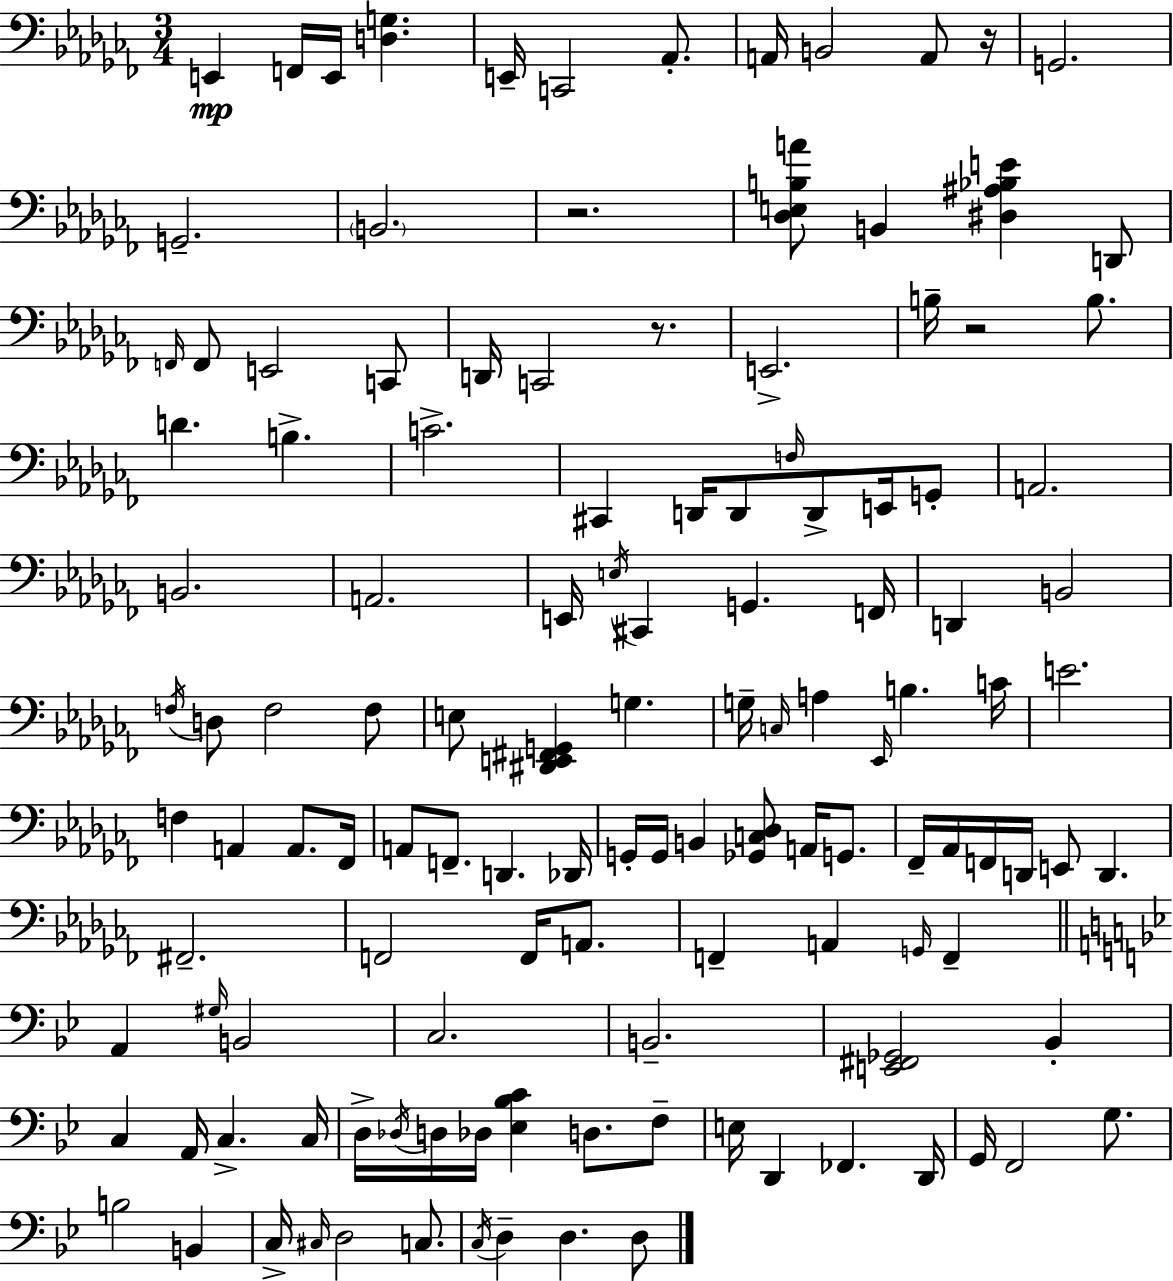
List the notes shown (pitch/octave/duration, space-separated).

E2/q F2/s E2/s [D3,G3]/q. E2/s C2/h Ab2/e. A2/s B2/h A2/e R/s G2/h. G2/h. B2/h. R/h. [Db3,E3,B3,A4]/e B2/q [D#3,A#3,Bb3,E4]/q D2/e {F2/s} F2/e E2/h C2/e D2/s C2/h R/e. E2/h. B3/s R/h B3/e. D4/q. B3/q. C4/h. C#2/q D2/s D2/e {F3/s} D2/e E2/s G2/e A2/h. B2/h. A2/h. E2/s {E3/s} C#2/q G2/q. F2/s D2/q B2/h {F3/s} D3/e F3/h F3/e E3/e [D#2,E2,F#2,G2]/q G3/q. G3/s {C3/s} A3/q {Eb2/s} B3/q. C4/s E4/h. F3/q A2/q A2/e. Fb2/s A2/e F2/e. D2/q. Db2/s G2/s G2/s B2/q [Gb2,C3,Db3]/e A2/s G2/e. Fb2/s Ab2/s F2/s D2/s E2/e D2/q. F#2/h. F2/h F2/s A2/e. F2/q A2/q {G2/s} F2/q A2/q {G#3/s} B2/h C3/h. B2/h. [E2,F#2,Gb2]/h Bb2/q C3/q A2/s C3/q. C3/s D3/s {Db3/s} D3/s Db3/s [Eb3,Bb3,C4]/q D3/e. F3/e E3/s D2/q Fb2/q. D2/s G2/s F2/h G3/e. B3/h B2/q C3/s {C#3/s} D3/h C3/e. {C3/s} D3/q D3/q. D3/e